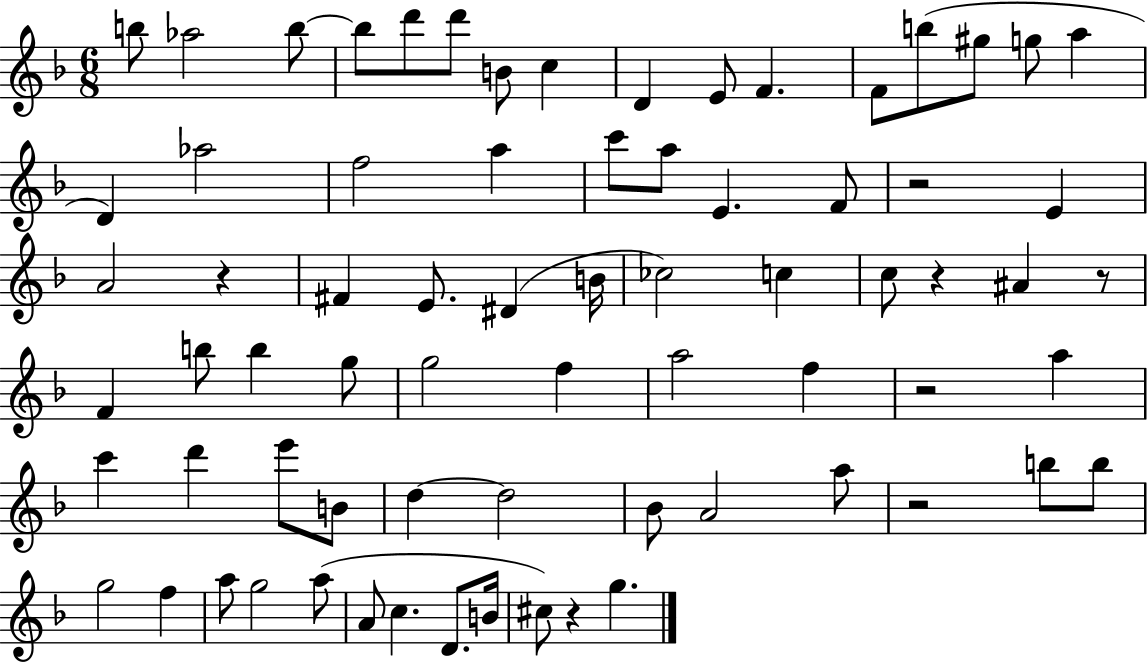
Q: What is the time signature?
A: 6/8